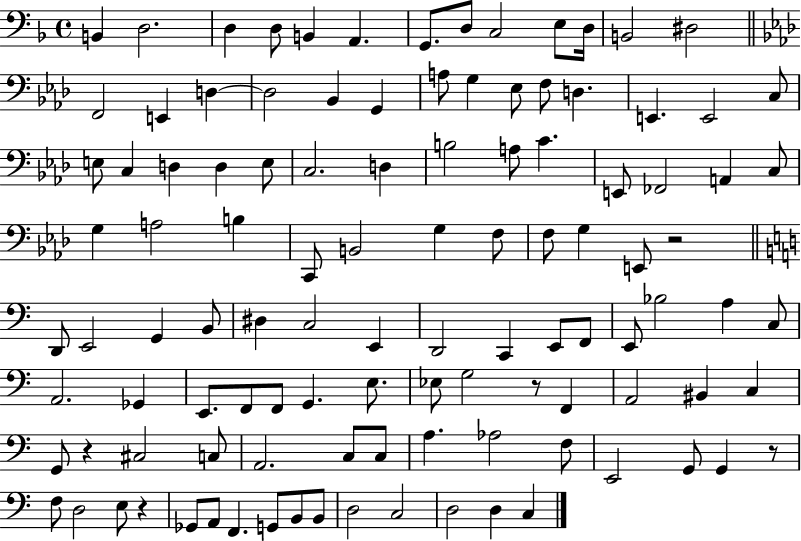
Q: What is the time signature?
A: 4/4